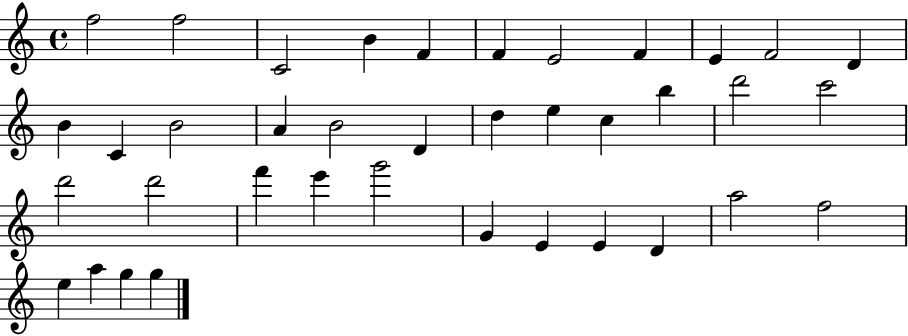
F5/h F5/h C4/h B4/q F4/q F4/q E4/h F4/q E4/q F4/h D4/q B4/q C4/q B4/h A4/q B4/h D4/q D5/q E5/q C5/q B5/q D6/h C6/h D6/h D6/h F6/q E6/q G6/h G4/q E4/q E4/q D4/q A5/h F5/h E5/q A5/q G5/q G5/q